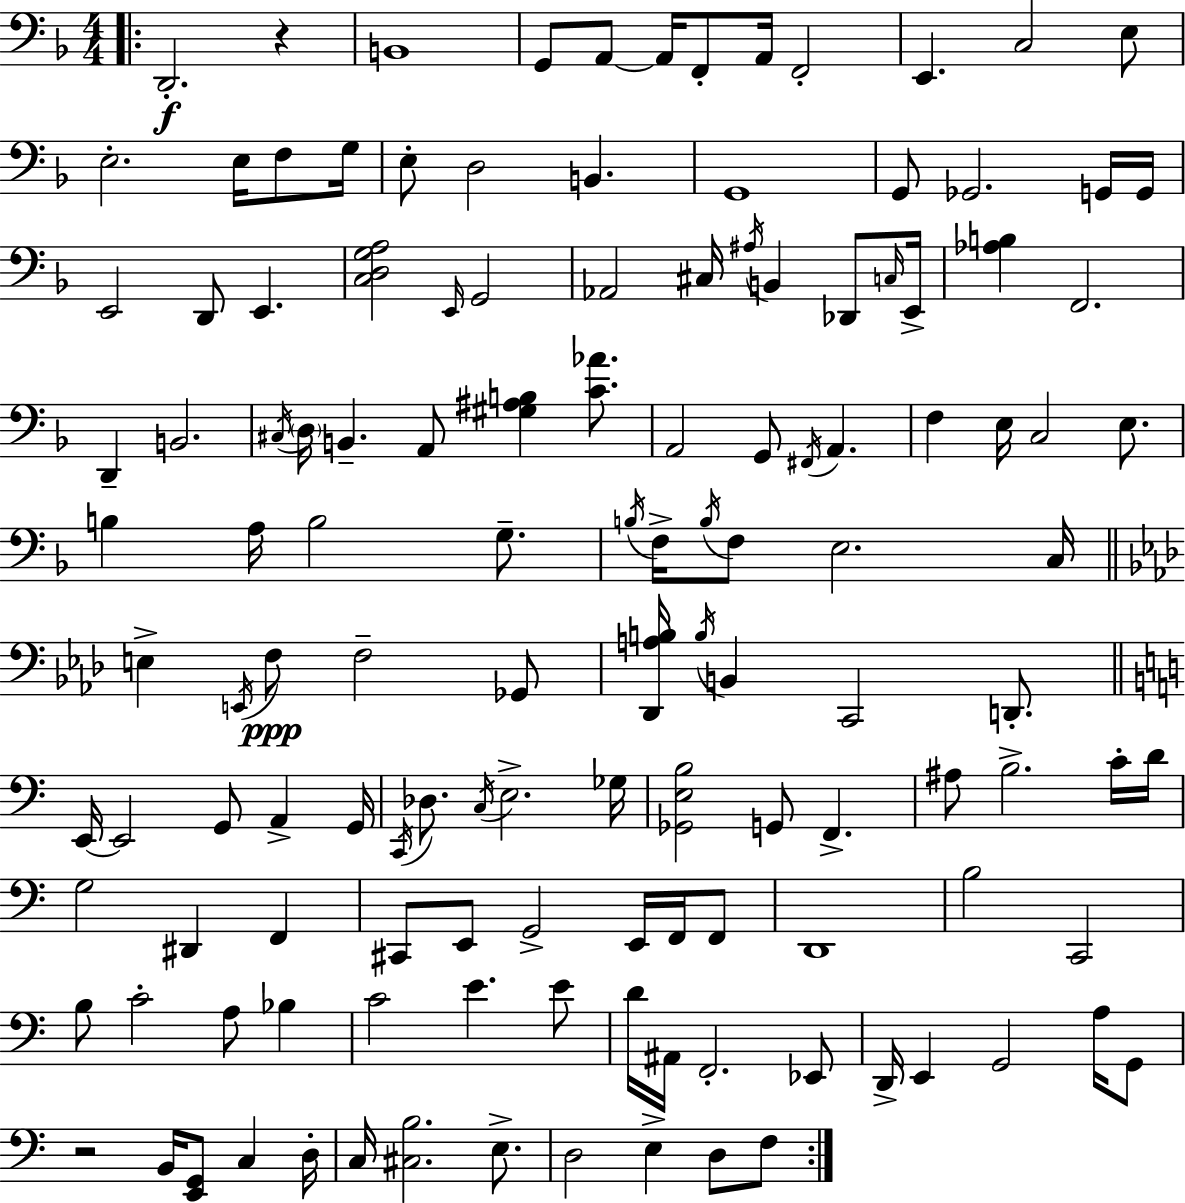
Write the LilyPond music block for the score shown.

{
  \clef bass
  \numericTimeSignature
  \time 4/4
  \key f \major
  \repeat volta 2 { \bar ".|:" d,2.-.\f r4 | b,1 | g,8 a,8~ a,16 f,8-. a,16 f,2-. | e,4. c2 e8 | \break e2.-. e16 f8 g16 | e8-. d2 b,4. | g,1 | g,8 ges,2. g,16 g,16 | \break e,2 d,8 e,4. | <c d g a>2 \grace { e,16 } g,2 | aes,2 cis16 \acciaccatura { ais16 } b,4 des,8 \grace { c16 } e,16-> | <aes b>4 f,2. | \break d,4-- b,2. | \acciaccatura { cis16 } \parenthesize d16 b,4.-- a,8 <gis ais b>4 <c' aes'>8. | a,2 g,8 \acciaccatura { fis,16 } a,4. | f4 e16 c2 e8. | \break b4 a16 b2 g8.-- | \acciaccatura { b16 } f16-> \acciaccatura { b16 } f8 e2. c16 | \bar "||" \break \key aes \major e4-> \acciaccatura { e,16 }\ppp f8 f2-- ges,8 | <des, a b>16 \acciaccatura { b16 } b,4 c,2 d,8.-. | \bar "||" \break \key a \minor e,16~ e,2 g,8 a,4-> g,16 | \acciaccatura { c,16 } des8. \acciaccatura { c16 } e2.-> ges16 | <ges, e b>2 g,8 f,4.-> | ais8 b2.-> c'16-. d'16 | \break g2 dis,4 f,4 | cis,8 e,8 g,2-> e,16 f,16 f,8 | d,1 | b2 c,2 | \break b8 c'2-. a8 bes4 | c'2 e'4. e'8 | d'16 ais,16 f,2.-. ees,8 | d,16-> e,4 g,2 a16 g,8 | \break r2 b,16 <e, g,>8 c4 d16-. | c16 <cis b>2. e8.-> | d2 e4-> d8 f8 | }
}